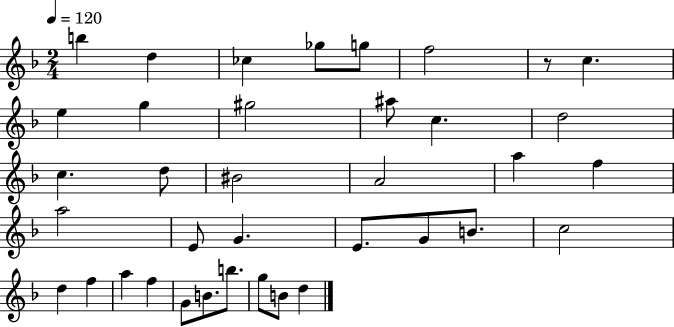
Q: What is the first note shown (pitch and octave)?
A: B5